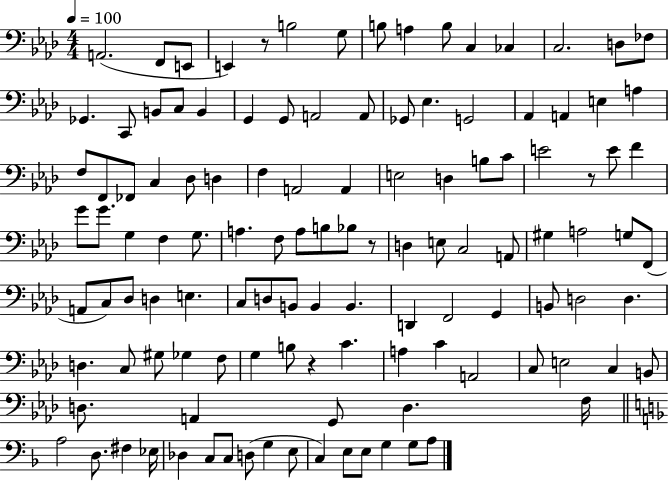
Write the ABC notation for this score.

X:1
T:
M:4/4
L:1/8
Q:1/4=100
K:Ab clef=bass
(=A,,6 F,, =E,, | =E,,2) z =B,4 G, | =B, =A,2 =B, C,2 _C,2 | C,6 =D, _F, |
_G,,3 C,, =B,, C, =B,,2 | G,,2 G,, =A,,4 =A,, | _G,, E,3 =G,,4 | A,,2 =A,,2 =E,2 =A,2 |
F, F,, _F,, C,2 D, =D,2 | F,2 =A,,4 =A,,2 | =E,4 =D,2 =B, C | =E4 z =E F2 |
G G3/2 G,2 F,2 G,3/2 | =A,3 F, =A, =B, _B, z | =D,2 =E, C,4 =A,, | ^G,2 =A,4 =G, (F,, |
=A,, C,) D, =D,2 =E,3 | C, =D, =B,, =B,,2 =B,,3 | =D,,2 F,,4 G,,2 | =B,, =D,4 =D,3 |
=D,3 C, ^G, _G,2 F, | G,2 =B, z2 C3 | =A,2 C2 =A,,4 | C, =E,4 C,2 =B,, |
=D,3/2 =A,,2 G,, =D,3 F,/2 ||
K:F clef=bass
A,4 D,3/2 ^F,2 _E,/2 | _D,2 C, C, (=D, G,2 E, | C,2) E, E, G,2 G, A, |]